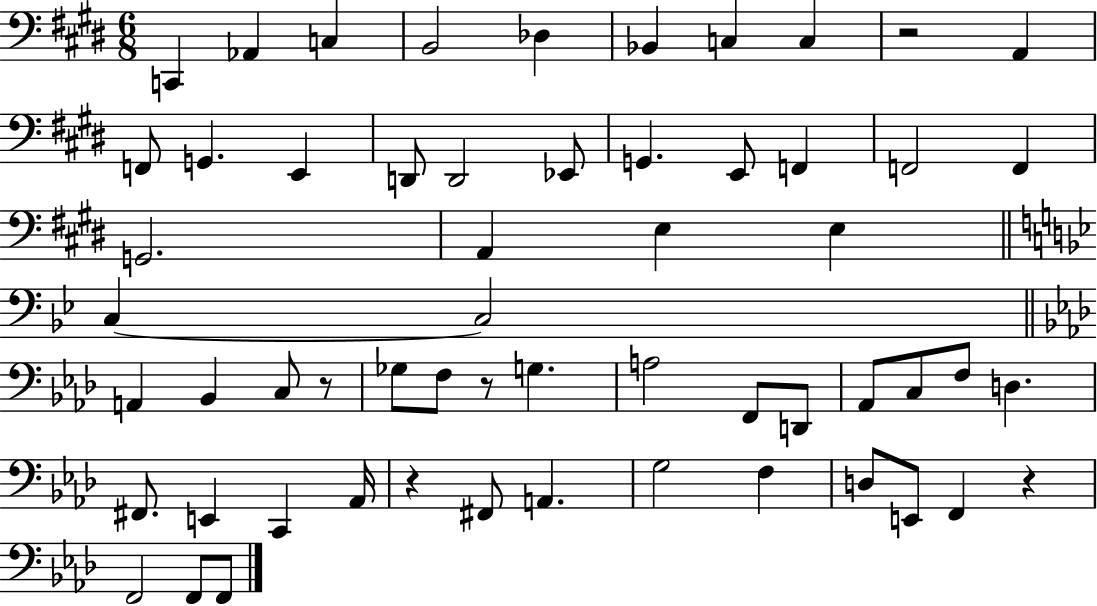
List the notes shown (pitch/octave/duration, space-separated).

C2/q Ab2/q C3/q B2/h Db3/q Bb2/q C3/q C3/q R/h A2/q F2/e G2/q. E2/q D2/e D2/h Eb2/e G2/q. E2/e F2/q F2/h F2/q G2/h. A2/q E3/q E3/q C3/q C3/h A2/q Bb2/q C3/e R/e Gb3/e F3/e R/e G3/q. A3/h F2/e D2/e Ab2/e C3/e F3/e D3/q. F#2/e. E2/q C2/q Ab2/s R/q F#2/e A2/q. G3/h F3/q D3/e E2/e F2/q R/q F2/h F2/e F2/e